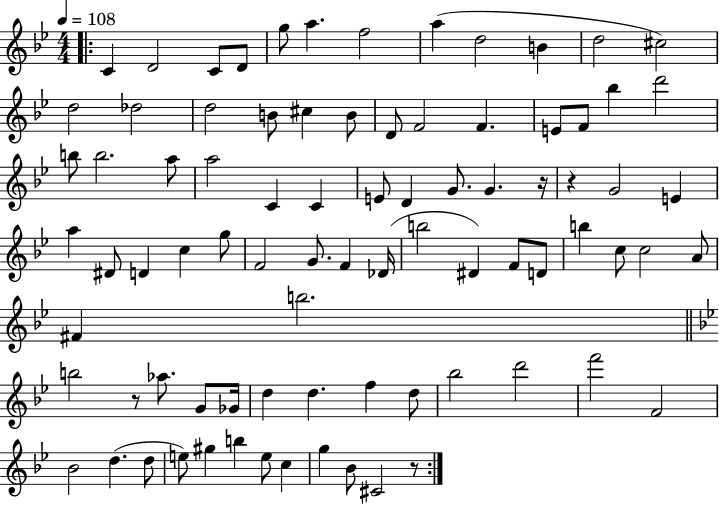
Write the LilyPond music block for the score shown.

{
  \clef treble
  \numericTimeSignature
  \time 4/4
  \key bes \major
  \tempo 4 = 108
  \repeat volta 2 { \bar ".|:" c'4 d'2 c'8 d'8 | g''8 a''4. f''2 | a''4( d''2 b'4 | d''2 cis''2) | \break d''2 des''2 | d''2 b'8 cis''4 b'8 | d'8 f'2 f'4. | e'8 f'8 bes''4 d'''2 | \break b''8 b''2. a''8 | a''2 c'4 c'4 | e'8 d'4 g'8. g'4. r16 | r4 g'2 e'4 | \break a''4 dis'8 d'4 c''4 g''8 | f'2 g'8. f'4 des'16( | b''2 dis'4) f'8 d'8 | b''4 c''8 c''2 a'8 | \break fis'4 b''2. | \bar "||" \break \key g \minor b''2 r8 aes''8. g'8 ges'16 | d''4 d''4. f''4 d''8 | bes''2 d'''2 | f'''2 f'2 | \break bes'2 d''4.( d''8 | e''8) gis''4 b''4 e''8 c''4 | g''4 bes'8 cis'2 r8 | }
}